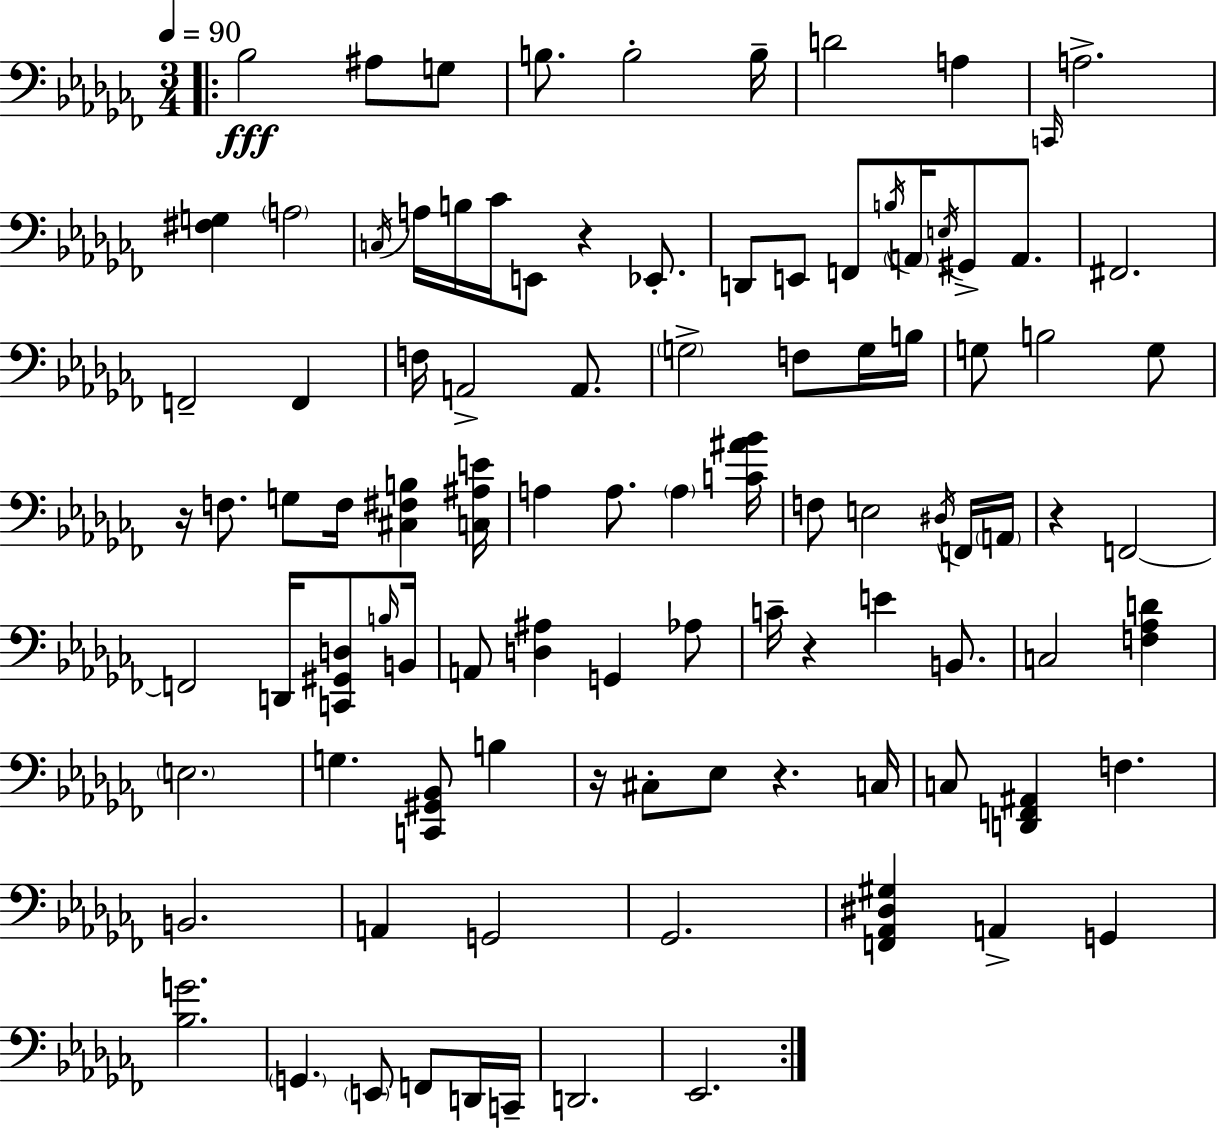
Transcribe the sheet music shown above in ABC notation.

X:1
T:
M:3/4
L:1/8
Q:1/4=90
K:Abm clef=bass
|: !fff!B,4 ^A, =G, | =B,3/2 .=B,4 !tenuto!=B,/2 | =D4 =A,2 | {=C,,/2} !accent!=A,6 |
[^F,=G,]2 =A,4 | {/=C,/2} =A,/2 =B,/2 _C/2 =E,, z2 ._E,,3/2 | =D,, =E,, =F,, {/=B,/2} =A,,/2 {/=E,/2} !accent!^G,, =A,,3/2 | ^F,,6 |
!tenuto!=F,,4 =F,,2 | =F,/2 !accent!=A,,4 =A,,3/2 | !accent!=G,4 =F, =G,/2 =B,/2 | =G, =B,4 =G, |
z/2 =F,3/2 =G, =F,/2 [^C,^F,=B,]2 [=C,^A,=E]/2 | =A,2 =A,3/2 =A,2 [=C^AB]/2 | =F, =E,4 {/^D,/2} =F,,/2 =A,,/2 | z2 =F,,4- |
=F,,4 =D,,/2 [=C,,^G,,=D,] {=B,/2} =B,,/2 | =A,, [=D,^A,]2 =G,,2 _A, | !tenuto!=C/2 z2 =E2 =B,,3/2 | =C,4 [=F,A,=D]2 |
=E,6 | =G,3 [=C,,^G,,B,,] =B,2 | z/2 .^C, E, z3 =C,/2 | =C, [=D,,=F,,^A,,]2 =F,3 |
=B,,6 | =A,,2 =G,,4 | G,,6 | [=F,,A,,^D,^G,]2 !accent!=A,,2 =G,,2 |
[B,=G]6 | =G,,3 =E,, =F,, =D,,/2 !tenuto!=C,,/2 | =D,,6 | E,,6 :|